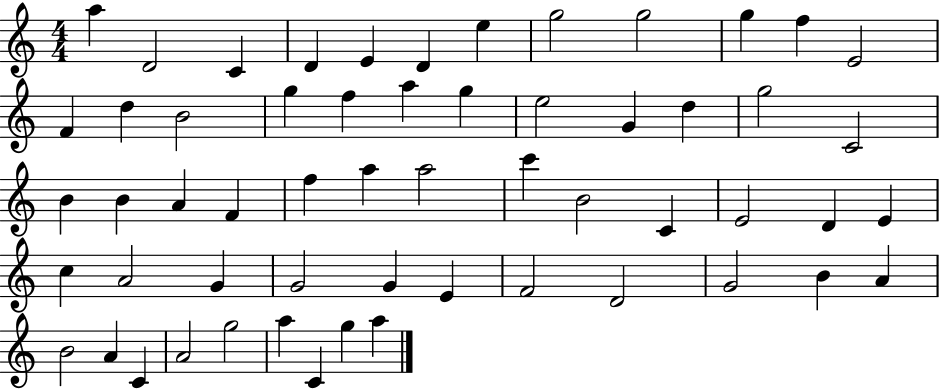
X:1
T:
M:4/4
L:1/8
K:C
a2 D4 C2 | D2 E2 D2 e2 | g4 g4 | g2 f2 E4 |
F2 d2 B4 | g2 f2 a2 g2 | e4 G2 d2 | g4 C4 |
B2 B2 A2 F2 | f2 a2 a4 | c'2 B4 C2 | E4 D2 E2 |
c2 A4 G2 | G4 G2 E2 | F4 D4 | G4 B2 A2 |
B4 A2 C2 | A4 g4 | a2 C2 g2 a2 |]